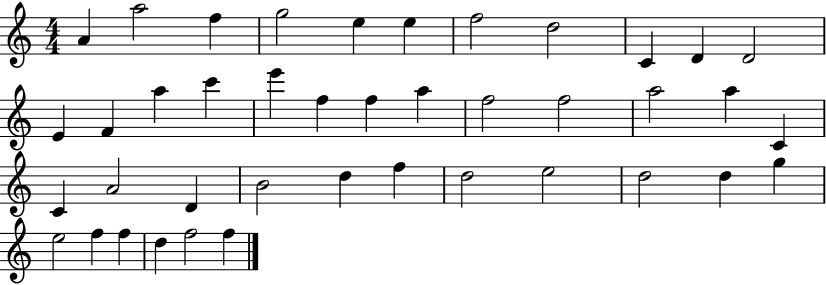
{
  \clef treble
  \numericTimeSignature
  \time 4/4
  \key c \major
  a'4 a''2 f''4 | g''2 e''4 e''4 | f''2 d''2 | c'4 d'4 d'2 | \break e'4 f'4 a''4 c'''4 | e'''4 f''4 f''4 a''4 | f''2 f''2 | a''2 a''4 c'4 | \break c'4 a'2 d'4 | b'2 d''4 f''4 | d''2 e''2 | d''2 d''4 g''4 | \break e''2 f''4 f''4 | d''4 f''2 f''4 | \bar "|."
}